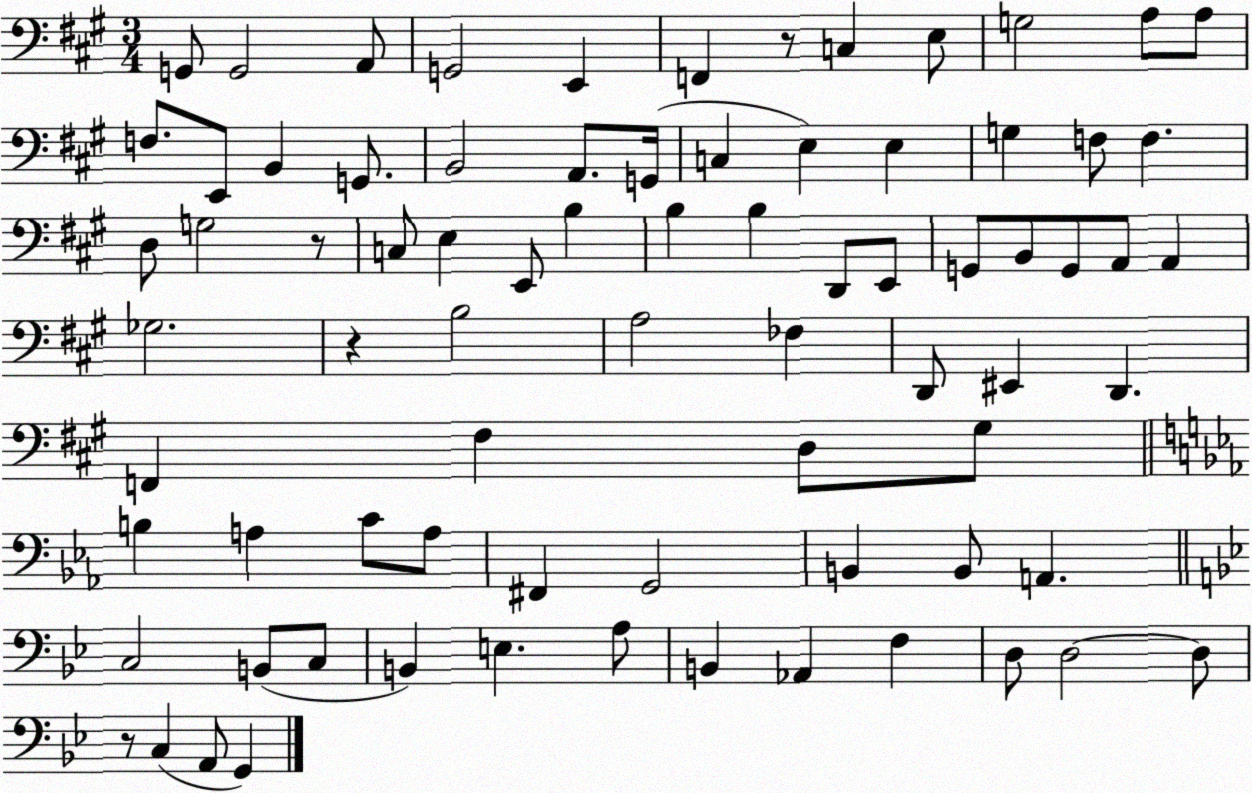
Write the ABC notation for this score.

X:1
T:
M:3/4
L:1/8
K:A clef=bass
=G,, =G,,4 A,, | =G,,4 E,,2 | =F,,2 z =C,2 E, | =G,4 A, A, |
=F,3/2 E,, B,,2 =G,,3/2 | B,,4 A,,3/2 (=G,,/2 | =C,2 E,2) E,2 | =G,2 =F, =F,3 |
D, =G,4 z | =C, E,2 E,, B,2 | B,2 B,2 D,, E,, | =G,, B,, =G,, A,, A,,2 |
_G,6 | z2 B,4 | A,4 _F,2 | D,, ^E,,2 D,,3 |
=F,,2 ^F,2 D, G, ||
K:Eb clef=bass
=B,2 =A,2 C =A, | ^F,,2 G,,4 | =B,,2 =B,, =A,,3 ||
K:Gm clef=bass
C,4 (=B,, C, | =B,,2) =E,3 A, | =B,,2 _A,,2 F,2 | D, D,4- D, |
z (C,2 A,, G,,2) |]